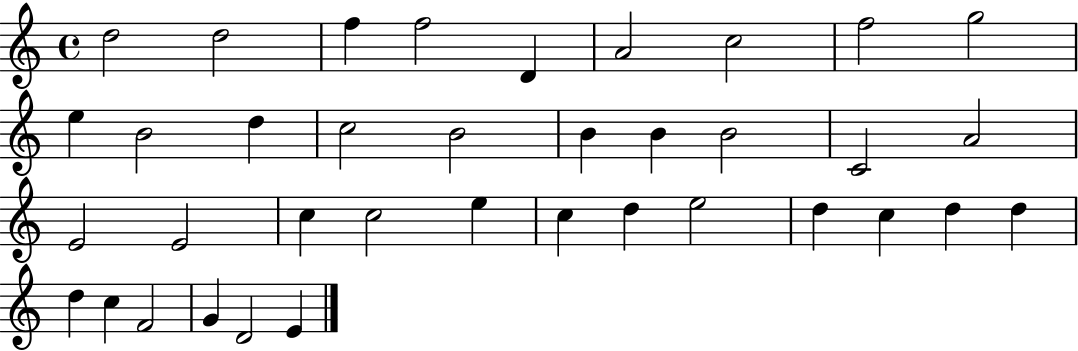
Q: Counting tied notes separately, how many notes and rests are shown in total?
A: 37